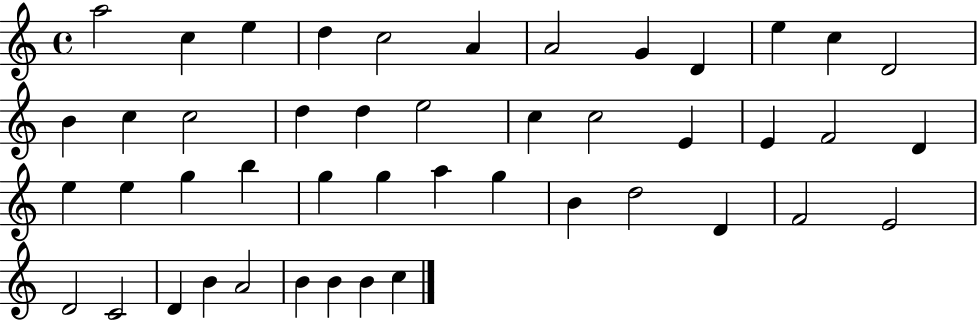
X:1
T:
M:C
L:1/8
K:C
a4 c2 e2 | d2 c4 A2 | A4 G2 D2 | e2 c2 D4 |
B2 c2 c4 | d2 d2 e4 | c2 c4 E2 | E2 F4 D2 |
e2 e2 g2 b2 | g2 g2 a2 g2 | B2 d4 D2 | F4 E4 |
D4 C4 | D2 B2 A4 | B2 B2 B2 c2 |]